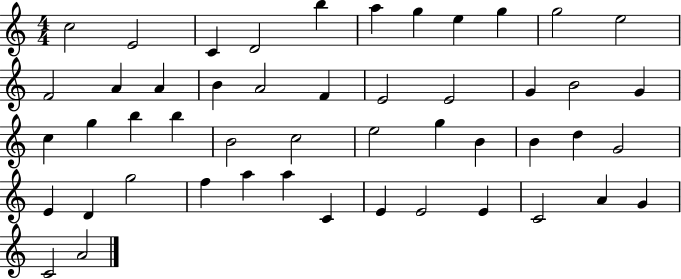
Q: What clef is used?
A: treble